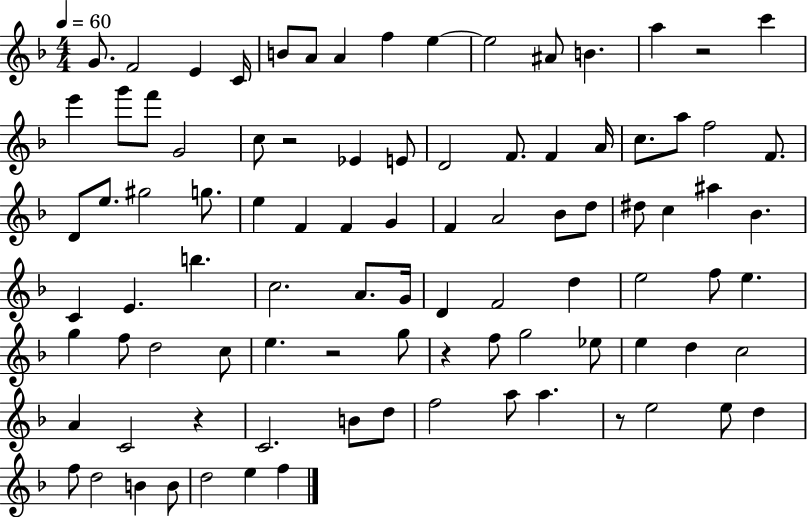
G4/e. F4/h E4/q C4/s B4/e A4/e A4/q F5/q E5/q E5/h A#4/e B4/q. A5/q R/h C6/q E6/q G6/e F6/e G4/h C5/e R/h Eb4/q E4/e D4/h F4/e. F4/q A4/s C5/e. A5/e F5/h F4/e. D4/e E5/e. G#5/h G5/e. E5/q F4/q F4/q G4/q F4/q A4/h Bb4/e D5/e D#5/e C5/q A#5/q Bb4/q. C4/q E4/q. B5/q. C5/h. A4/e. G4/s D4/q F4/h D5/q E5/h F5/e E5/q. G5/q F5/e D5/h C5/e E5/q. R/h G5/e R/q F5/e G5/h Eb5/e E5/q D5/q C5/h A4/q C4/h R/q C4/h. B4/e D5/e F5/h A5/e A5/q. R/e E5/h E5/e D5/q F5/e D5/h B4/q B4/e D5/h E5/q F5/q